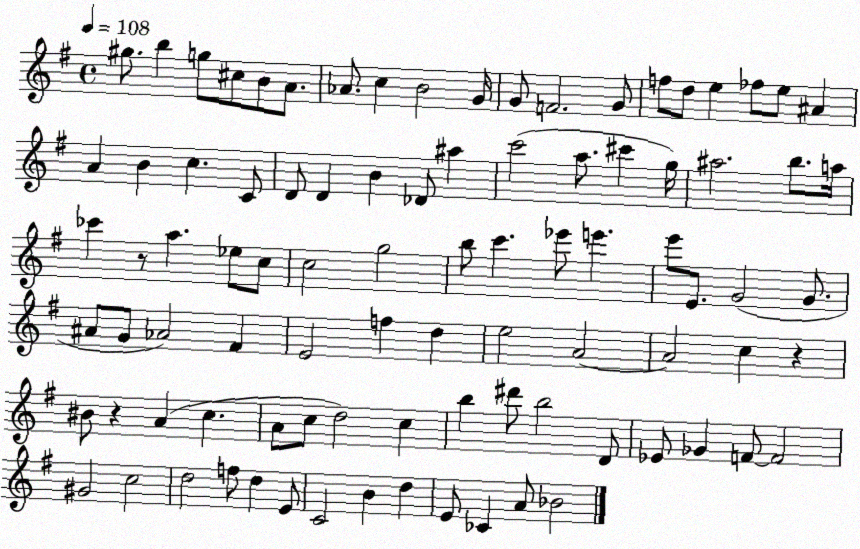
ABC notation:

X:1
T:
M:C
L:1/8
Q:1/4=108
K:G
^g3/2 b2 =g ^c B A3/2 | _A3/2 c2 B4 G/2 | G =F6 G | =f d e2 _f e ^A2 |
A2 B2 c3 C | D D2 B2 _D ^a2 | (c'4 a3/2 ^c'2 g/2) | ^a6 b3/2 =a/2 |
_c'2 z a3 _e =c | c4 g4 | b c'3 _e' =e'3 | e' E3/2 (G4 G3/2 |
^A G _A4) F2 | E4 =f2 d2 | e4 A4- | A4 c2 z2 |
^B z2 (A2 c3 | A c d4) c2 | b2 ^d' b4 =D | _E _G2 =F- =F4 |
^G4 c4 | d4 =f d2 E | C4 B2 d2 | E _C2 A _B4 |]